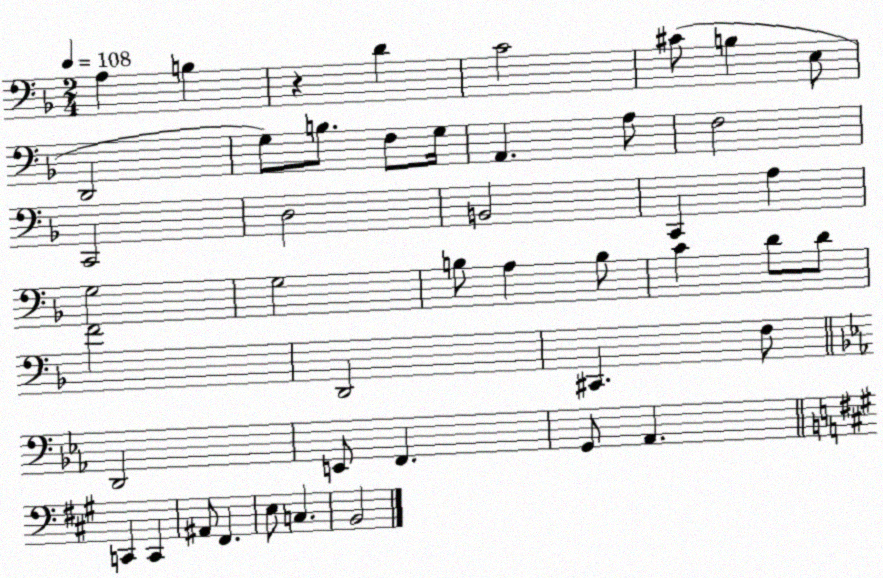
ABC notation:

X:1
T:
M:2/4
L:1/8
Q:1/4=108
K:F clef=bass
A,2 =B,2 | z2 D2 | C4 | (^C =B,2 E, |
D,,4 | G,) =B,3/2 F, G,/2 | A,,3 A, | F,4 |
C,,4 | D,4 | =B,,4 | C,,2 A,2 |
G,4 | G,4 | =B, A,2 =B, | C2 D D |
F4 | D,,4 | ^C,,3 F, ||
K:Eb clef=bass
D,,4 | =E,, F,,3 | G,, A,,3 ||
K:A clef=bass
=C,,2 =C,,2 | ^A,, F,,3 | E, =C,3 | B,,4 |]